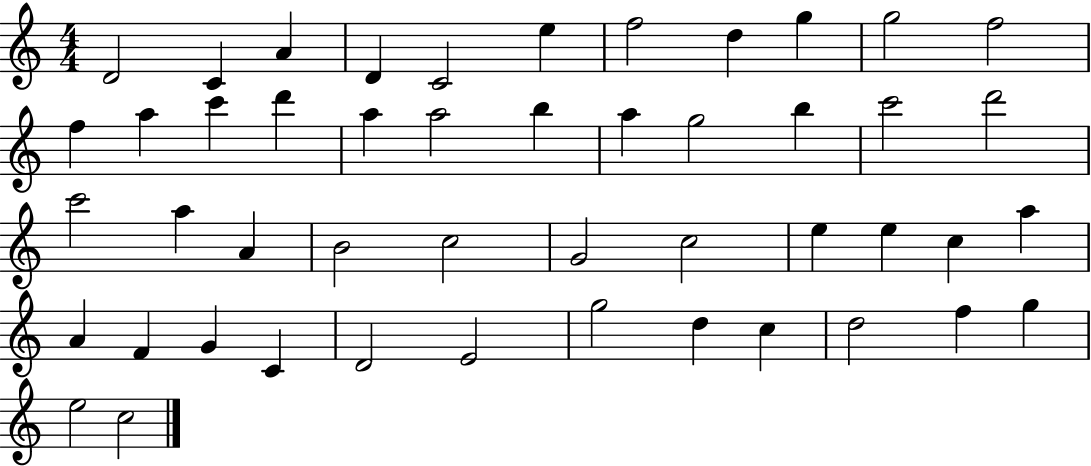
D4/h C4/q A4/q D4/q C4/h E5/q F5/h D5/q G5/q G5/h F5/h F5/q A5/q C6/q D6/q A5/q A5/h B5/q A5/q G5/h B5/q C6/h D6/h C6/h A5/q A4/q B4/h C5/h G4/h C5/h E5/q E5/q C5/q A5/q A4/q F4/q G4/q C4/q D4/h E4/h G5/h D5/q C5/q D5/h F5/q G5/q E5/h C5/h